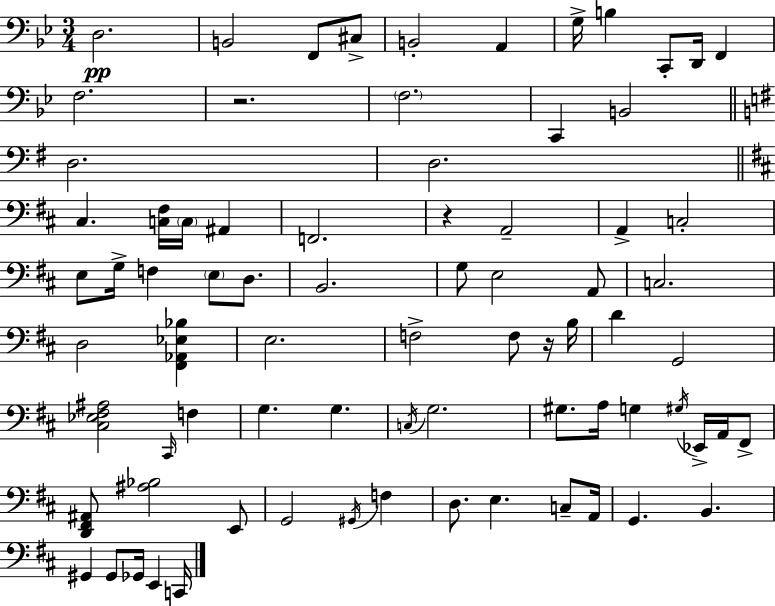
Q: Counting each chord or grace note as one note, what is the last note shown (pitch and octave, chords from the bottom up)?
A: C2